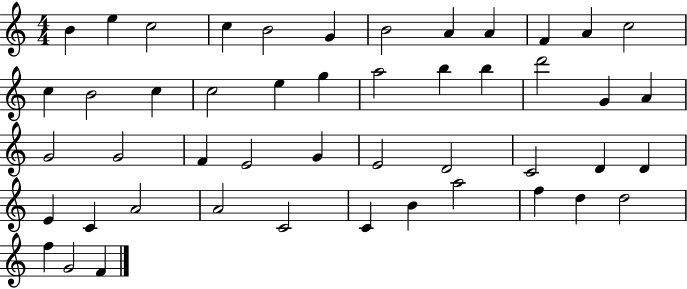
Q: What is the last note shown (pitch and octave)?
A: F4